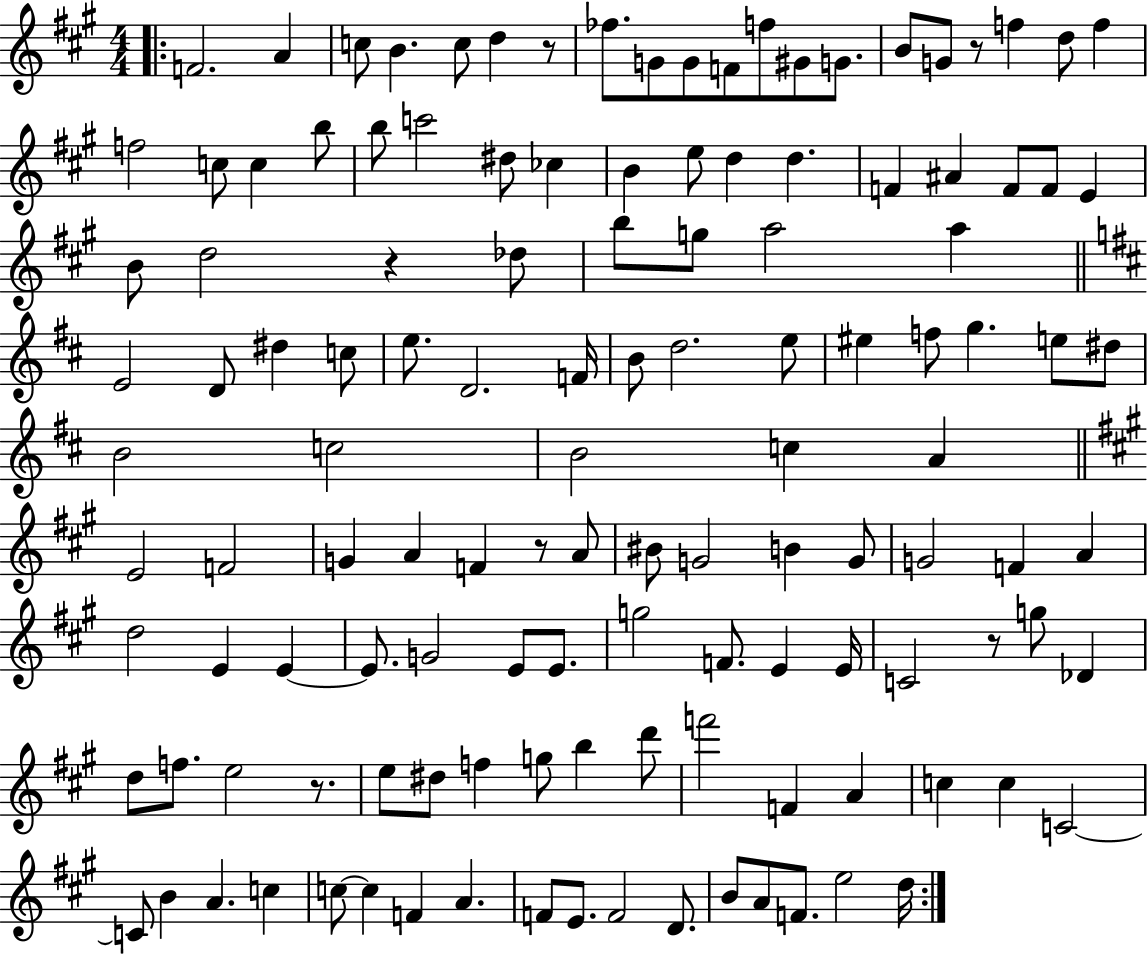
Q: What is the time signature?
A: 4/4